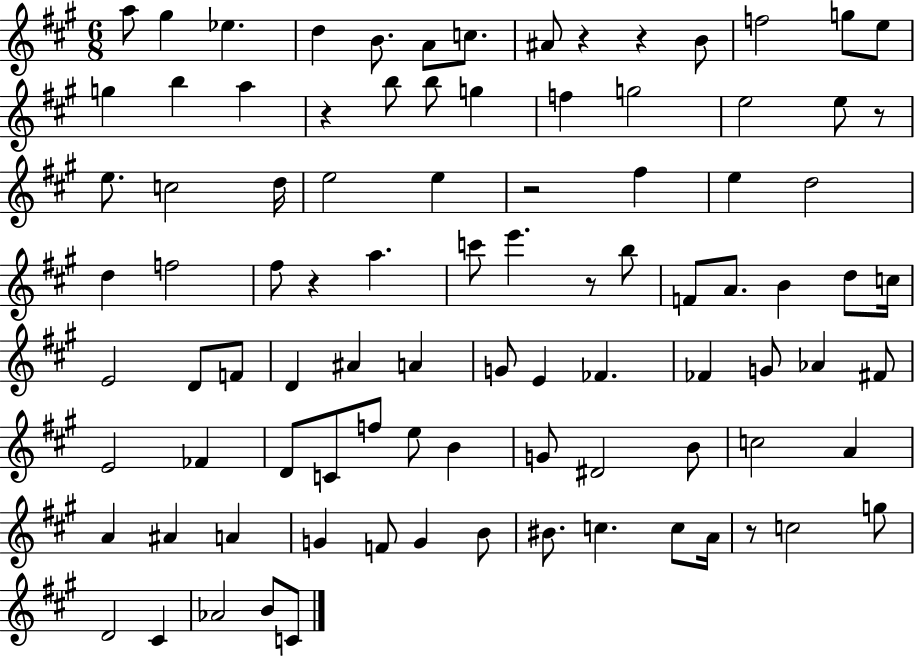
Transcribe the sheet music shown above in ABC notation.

X:1
T:
M:6/8
L:1/8
K:A
a g2 _e3 | d2 B3/2 A =c3/2 | ^A z2 z2 B | =f4 =g e |
=g2 b2 a2 | z2 b b =g2 | =f2 =g4 | e4 e z |
e3/2 =c4 d/2 | e4 e2 | z4 f2 | e2 d4 |
d2 =f4 | f z2 a3 | =c' e'3 z b | =F A3/2 B2 d =c/2 |
E4 D =F | D2 ^A2 =A2 | =G E2 _F3 | _F2 =G _A2 ^F |
E4 _F2 | D =C =f e B2 | =G ^D4 B | =c4 A2 |
A2 ^A2 =A2 | =G2 =F =G2 B | ^B3/2 =c3 =c A/2 | z =c4 =g |
D4 C2 | _A4 B =C |]